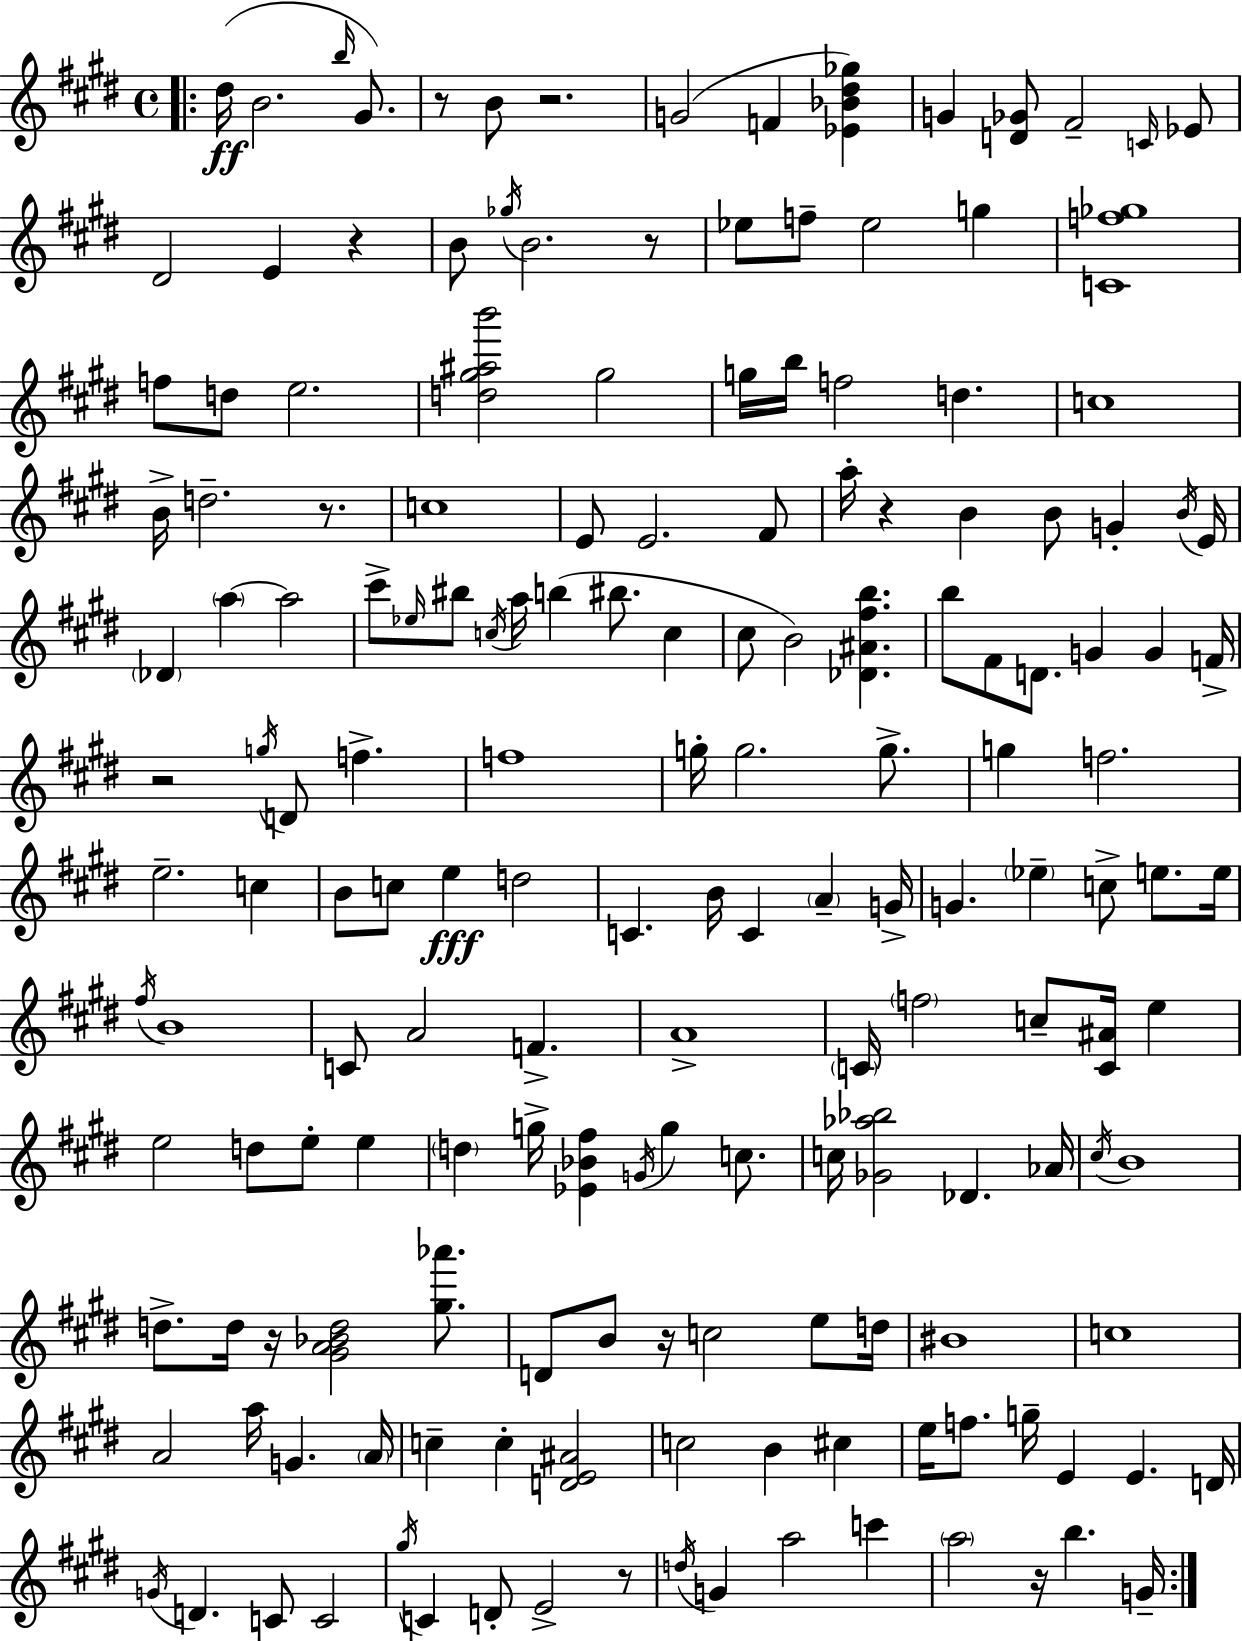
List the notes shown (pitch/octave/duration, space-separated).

D#5/s B4/h. {B5/s} G#4/e. R/e B4/e R/h. G4/h F4/q [Eb4,Bb4,D#5,Gb5]/q G4/q [D4,Gb4]/e F#4/h {C4/s} Eb4/e D#4/h E4/q R/q B4/e {Gb5/s} B4/h. R/e Eb5/e F5/e Eb5/h G5/q [C4,F5,Gb5]/w F5/e D5/e E5/h. [D5,G#5,A#5,B6]/h G#5/h G5/s B5/s F5/h D5/q. C5/w B4/s D5/h. R/e. C5/w E4/e E4/h. F#4/e A5/s R/q B4/q B4/e G4/q {B4/s} E4/s Db4/q A5/q A5/h C#6/e {Eb5/s} B#5/e {C5/s} A5/s B5/q B#5/e. C5/q C#5/e B4/h [Db4,A#4,F#5,B5]/q. B5/e F#4/e D4/e. G4/q G4/q F4/s R/h {G5/s} D4/e F5/q. F5/w G5/s G5/h. G5/e. G5/q F5/h. E5/h. C5/q B4/e C5/e E5/q D5/h C4/q. B4/s C4/q A4/q G4/s G4/q. Eb5/q C5/e E5/e. E5/s {F#5/s} B4/w C4/e A4/h F4/q. A4/w C4/s F5/h C5/e [C4,A#4]/s E5/q E5/h D5/e E5/e E5/q D5/q G5/s [Eb4,Bb4,F#5]/q {G4/s} G5/q C5/e. C5/s [Gb4,Ab5,Bb5]/h Db4/q. Ab4/s {C#5/s} B4/w D5/e. D5/s R/s [G#4,A4,Bb4,D5]/h [G#5,Ab6]/e. D4/e B4/e R/s C5/h E5/e D5/s B#4/w C5/w A4/h A5/s G4/q. A4/s C5/q C5/q [D4,E4,A#4]/h C5/h B4/q C#5/q E5/s F5/e. G5/s E4/q E4/q. D4/s {G4/s} D4/q. C4/e C4/h {G#5/s} C4/q D4/e E4/h R/e {D5/s} G4/q A5/h C6/q A5/h R/s B5/q. G4/s